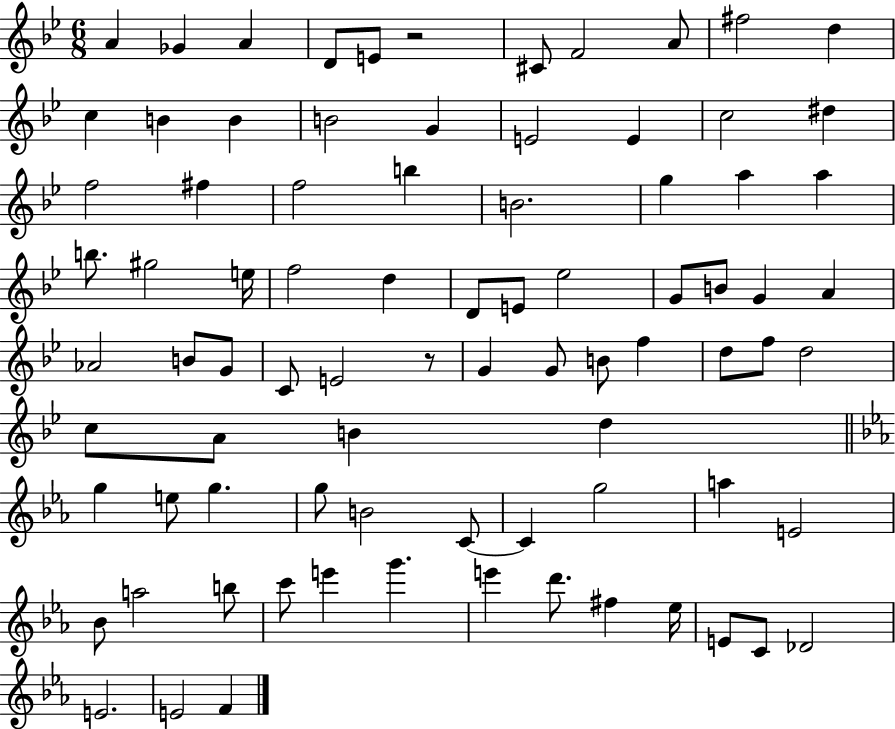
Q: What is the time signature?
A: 6/8